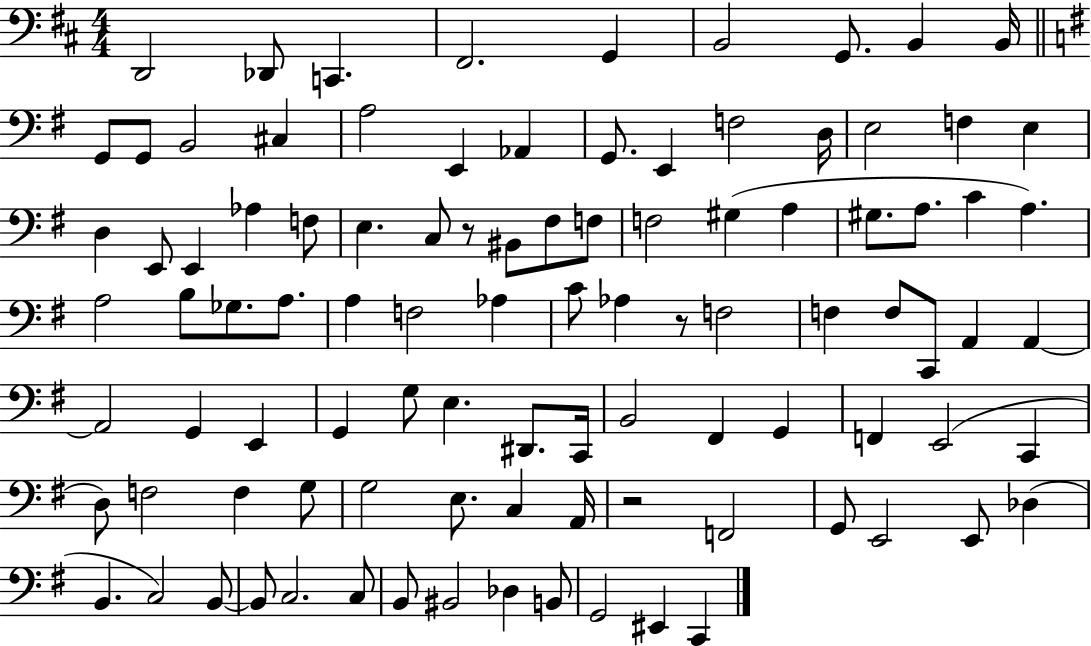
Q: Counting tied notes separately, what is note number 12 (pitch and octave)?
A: B2